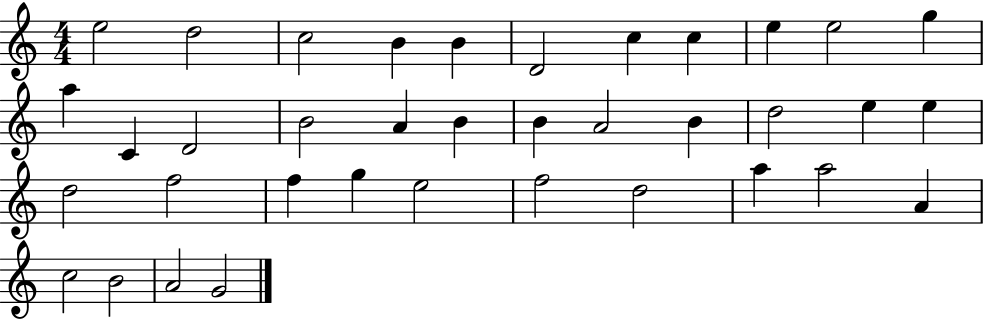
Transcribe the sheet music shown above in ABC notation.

X:1
T:
M:4/4
L:1/8
K:C
e4 d4 | c4 B2 B2 | D4 c2 c2 | e2 e4 g2 |
a2 C2 D4 | B4 A2 B2 | B2 A4 B2 | d4 e2 e2 |
d4 f4 | f2 g2 e4 | f4 d4 | a2 a4 A2 |
c4 B4 | A4 G4 |]